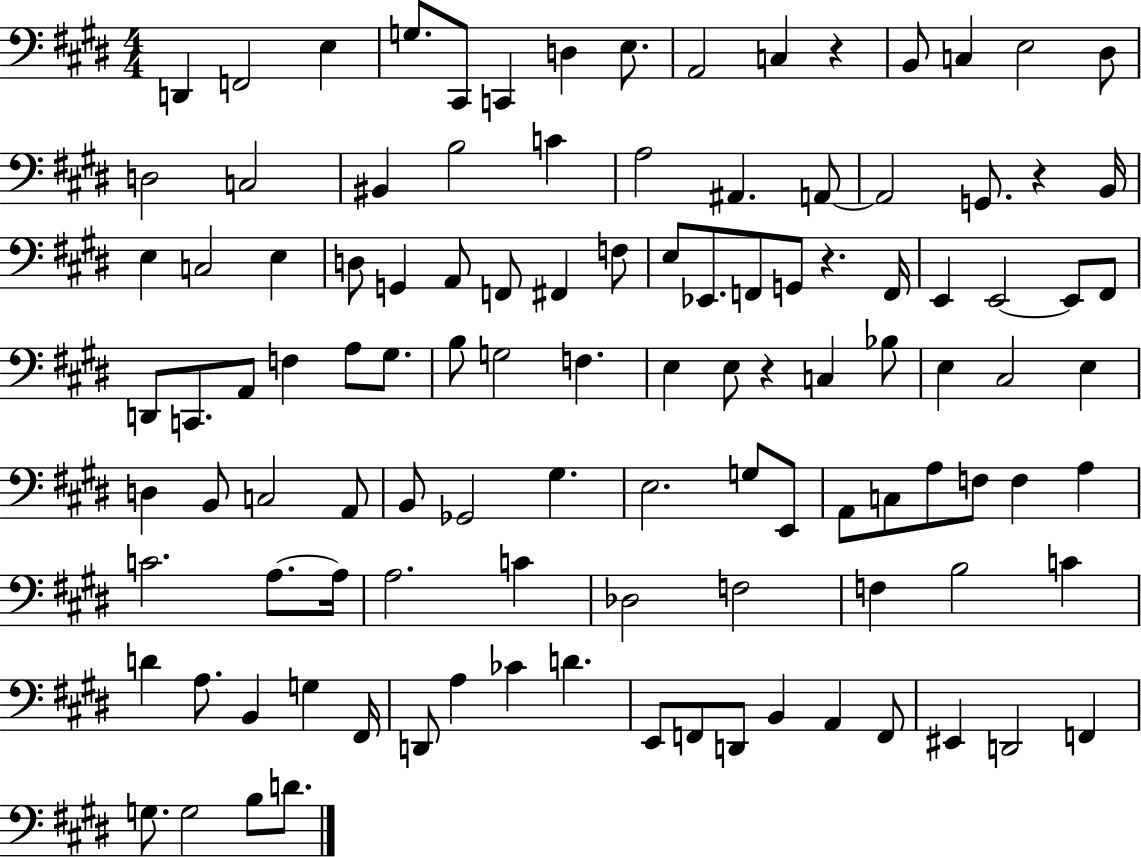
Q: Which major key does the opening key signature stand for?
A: E major